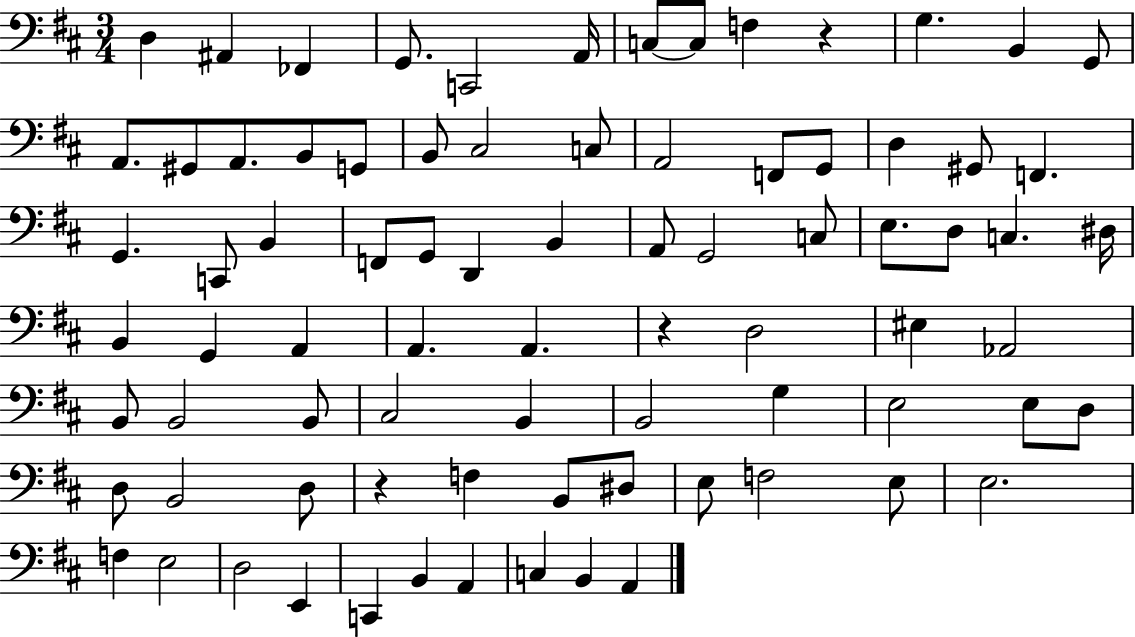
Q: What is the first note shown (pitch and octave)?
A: D3